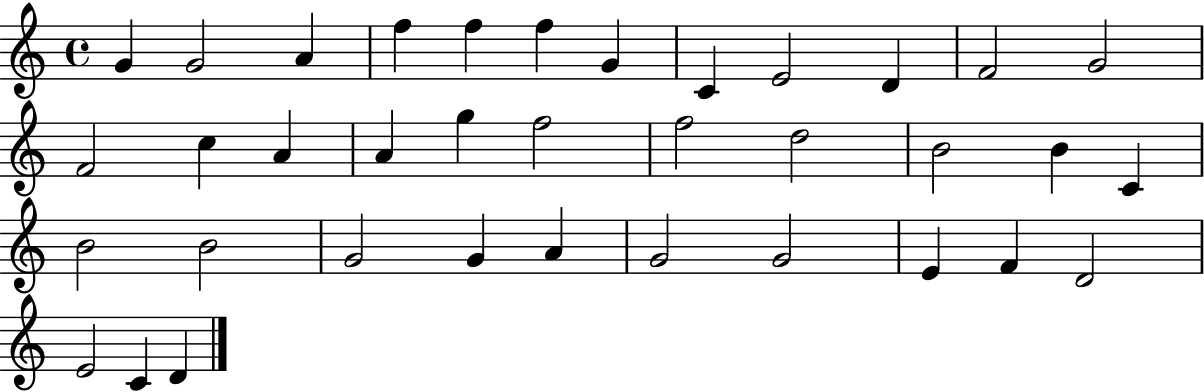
{
  \clef treble
  \time 4/4
  \defaultTimeSignature
  \key c \major
  g'4 g'2 a'4 | f''4 f''4 f''4 g'4 | c'4 e'2 d'4 | f'2 g'2 | \break f'2 c''4 a'4 | a'4 g''4 f''2 | f''2 d''2 | b'2 b'4 c'4 | \break b'2 b'2 | g'2 g'4 a'4 | g'2 g'2 | e'4 f'4 d'2 | \break e'2 c'4 d'4 | \bar "|."
}